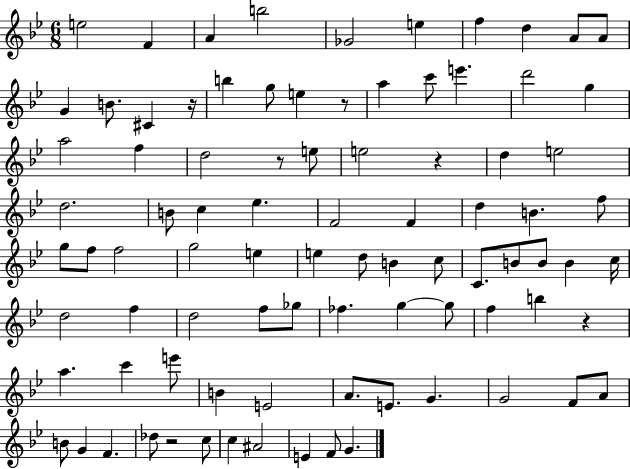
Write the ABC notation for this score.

X:1
T:
M:6/8
L:1/8
K:Bb
=e4 F2 | A2 =b4 | _G4 =e2 | f2 d2 A A |
G2 =B3/2 ^C2 z/2 | =b2 g =e2 z | a2 c' =e'3 | d'4 g2 |
a4 f2 | d4 z =e | =e4 z2 | d2 =e4 |
d6 | =B c2 e3 | F4 F2 | d2 =B3 f |
g f f4 | g4 =e2 | =e2 d =B2 c | C3/2 =B =B =B2 c/2 |
d4 f2 | d4 f _g | _f3 g2- g | f2 =b2 z2 |
a3 c'2 =e' | =B2 =E4 | A3/2 =E3/2 G3 | G4 F A |
=B G2 F3 | _d z4 c | c2 ^A4 | =E2 F G3 |]